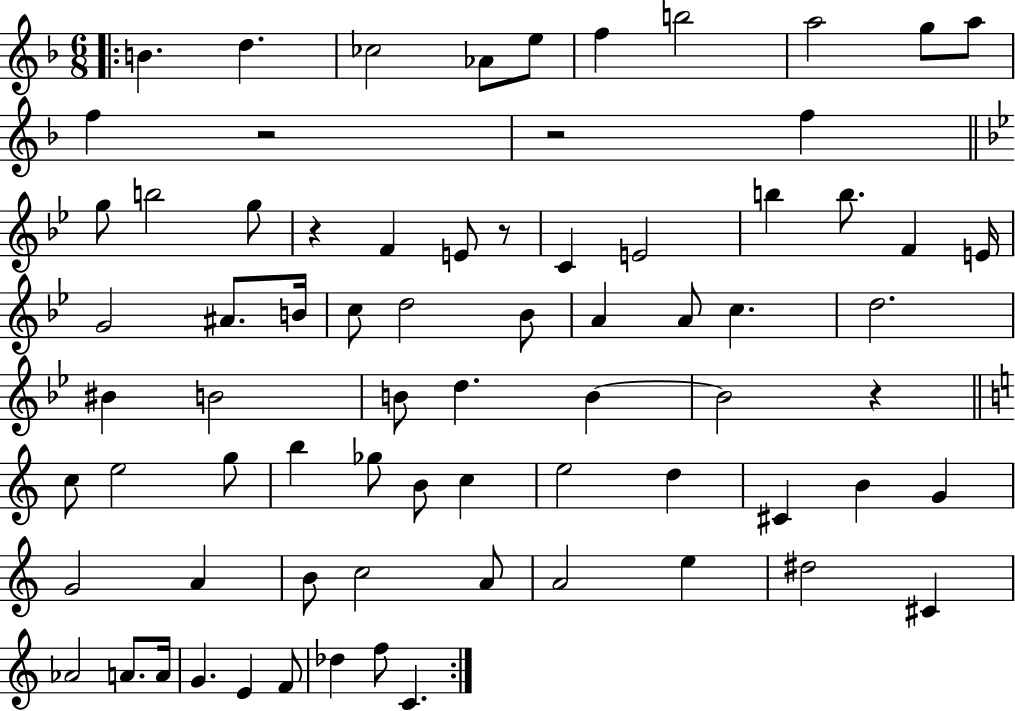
X:1
T:
M:6/8
L:1/8
K:F
|: =B3 d3 | _c4 _A e | f2 =b4 | a4 g a |
f2 z4 | z4 f2 ||
K:Bb
g =b4 g | z2 F2 =E z | C2 =E4 | =b2 =b3/2 F2 =E/2 |
G4 ^A3/2 =B/2 | c d4 B | A2 A c3 | d6 |
^B2 =B4 | =B d3 =B2- | =B4 z2 ||
K:Am
c e4 g | b2 _g B c2 | e4 d2 | ^C2 B2 G2 |
G4 A2 | B c4 A | A4 e2 | ^d4 ^C2 |
_A4 =A3/2 =A/2 | G3 E2 F | _d2 f C3 :|